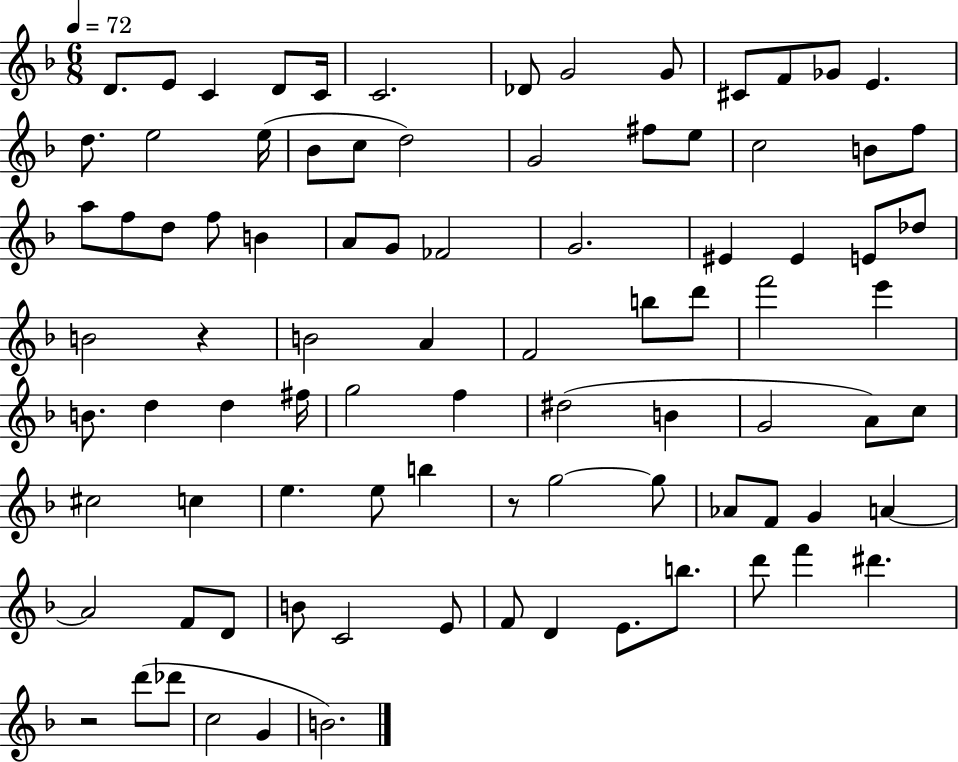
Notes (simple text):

D4/e. E4/e C4/q D4/e C4/s C4/h. Db4/e G4/h G4/e C#4/e F4/e Gb4/e E4/q. D5/e. E5/h E5/s Bb4/e C5/e D5/h G4/h F#5/e E5/e C5/h B4/e F5/e A5/e F5/e D5/e F5/e B4/q A4/e G4/e Fb4/h G4/h. E#4/q E#4/q E4/e Db5/e B4/h R/q B4/h A4/q F4/h B5/e D6/e F6/h E6/q B4/e. D5/q D5/q F#5/s G5/h F5/q D#5/h B4/q G4/h A4/e C5/e C#5/h C5/q E5/q. E5/e B5/q R/e G5/h G5/e Ab4/e F4/e G4/q A4/q A4/h F4/e D4/e B4/e C4/h E4/e F4/e D4/q E4/e. B5/e. D6/e F6/q D#6/q. R/h D6/e Db6/e C5/h G4/q B4/h.